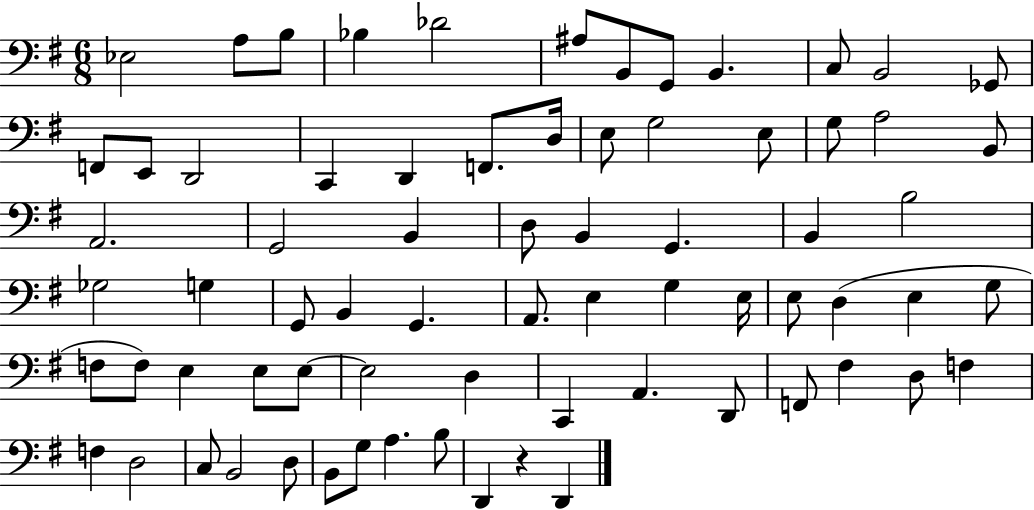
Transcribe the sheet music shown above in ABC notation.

X:1
T:
M:6/8
L:1/8
K:G clef=bass
_E,4 A, B, | _B,2 _D4 | ^A, B,, G,, B,,3 | C, B,,4 _G,, |
=F,, E,, D,,4 | C,,2 D,,2 =F,,3/2 D,/2 | E, G,4 E, | G, A,4 B,, |
A,,6 | G,,4 B,,2 | D, B,,2 G,,3 | B,,2 B,4 |
_G,4 =G,2 | G,, B,,2 G,,3 | A,,3/2 E,2 G,2 E,/2 | E, (D,2 E,2 G, |
=F, =F,) E,2 E, E,- | E,4 D,2 | C,,2 A,,3 D,, | =F,, ^F,2 D, =F,2 |
=F,2 D,4 | C, B,,4 D, | B,, G, A,3 B, | D,,2 z2 D,,2 |]